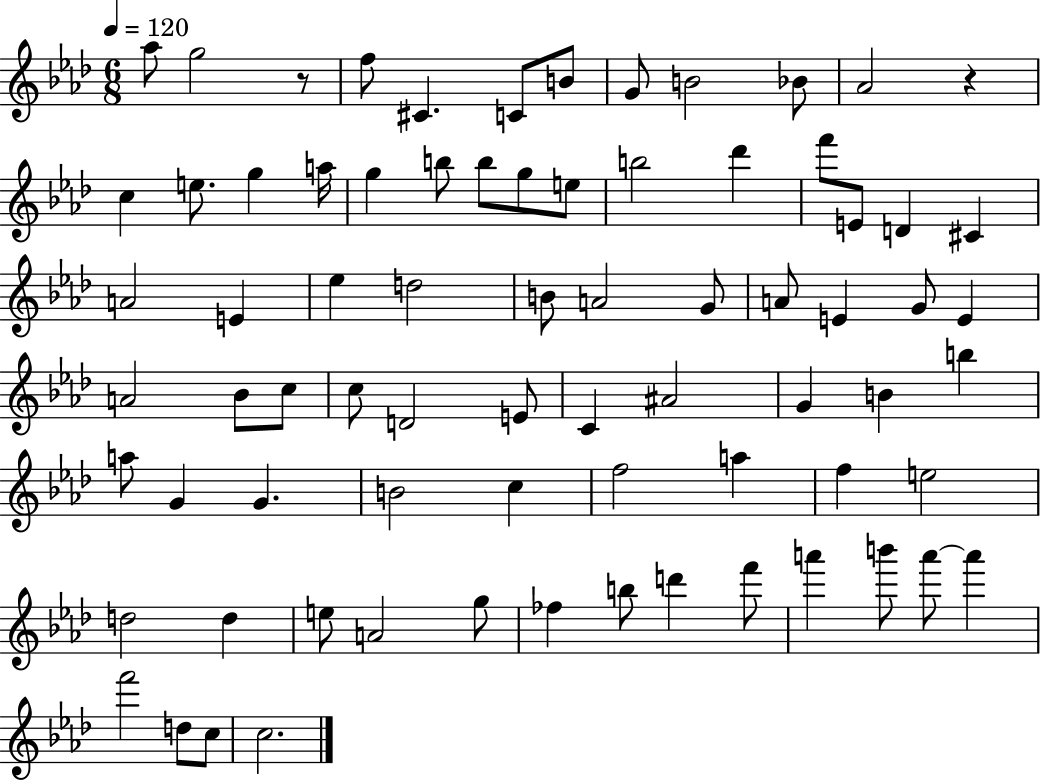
Ab5/e G5/h R/e F5/e C#4/q. C4/e B4/e G4/e B4/h Bb4/e Ab4/h R/q C5/q E5/e. G5/q A5/s G5/q B5/e B5/e G5/e E5/e B5/h Db6/q F6/e E4/e D4/q C#4/q A4/h E4/q Eb5/q D5/h B4/e A4/h G4/e A4/e E4/q G4/e E4/q A4/h Bb4/e C5/e C5/e D4/h E4/e C4/q A#4/h G4/q B4/q B5/q A5/e G4/q G4/q. B4/h C5/q F5/h A5/q F5/q E5/h D5/h D5/q E5/e A4/h G5/e Fb5/q B5/e D6/q F6/e A6/q B6/e A6/e A6/q F6/h D5/e C5/e C5/h.